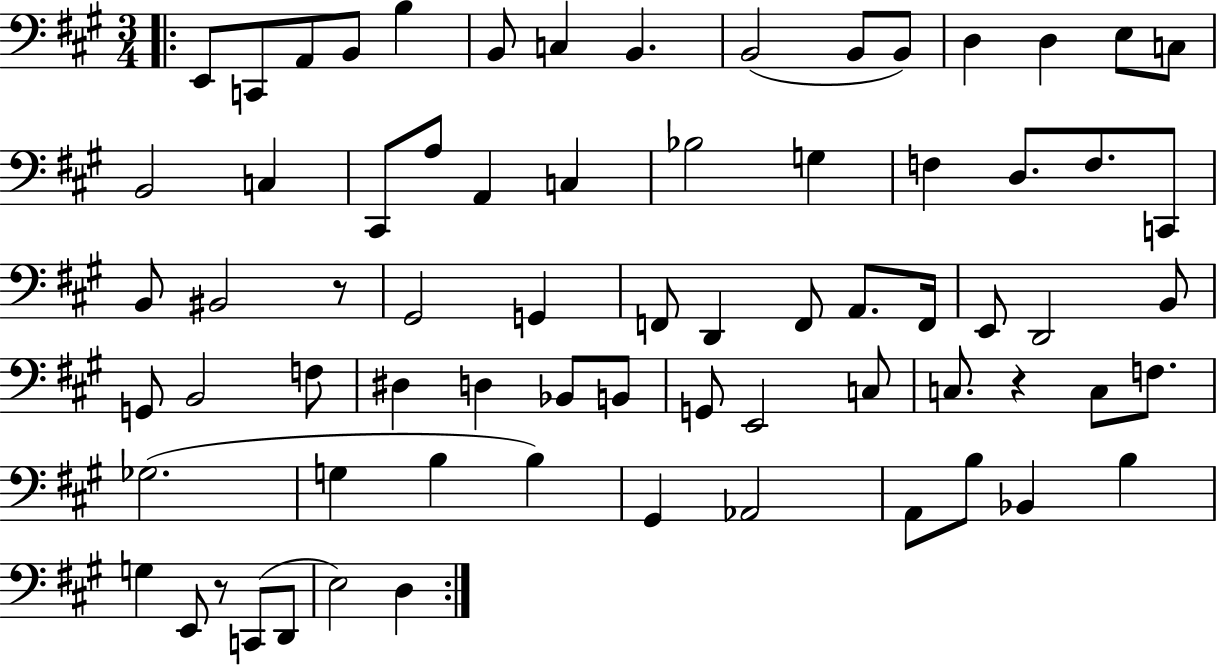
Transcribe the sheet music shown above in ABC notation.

X:1
T:
M:3/4
L:1/8
K:A clef=bass
|: E,, =C,, A,, B,, B,2 | B,, =C,2 B,,3 | (B,,4 B,, B,,) | D,2 D,2 E, =C, |
B,,4 =C,2 | C,, A, A,,2 =C,2 | _B,4 =G,2 | =F,2 D,3/2 =F,3/2 =C,, |
B,, ^B,,4 z | G,,4 =G,,2 | =F,, D,,2 =F,, A,,3/2 =F,,/2 | E,, D,,4 B,, |
=G,, B,,4 =F, | ^D,2 =D,2 _B,, =B,, | =G,, E,,4 =C, | =C,3/2 z2 =C, =F,3/2 |
(_G,6 | =G,2 B,2 B,2) | G,,2 _A,,4 | A,, B, _B,,2 =B,2 |
=G,2 E,, z (=C,, D,, | E,4) D,2 :|